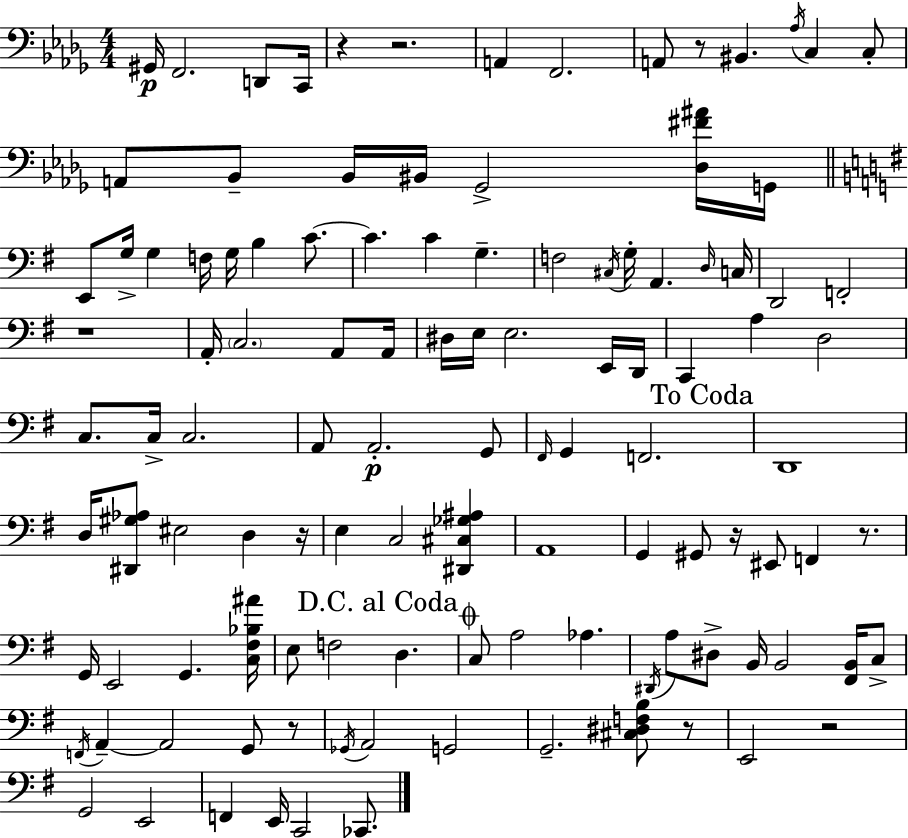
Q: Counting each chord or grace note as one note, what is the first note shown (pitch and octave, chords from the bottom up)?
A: G#2